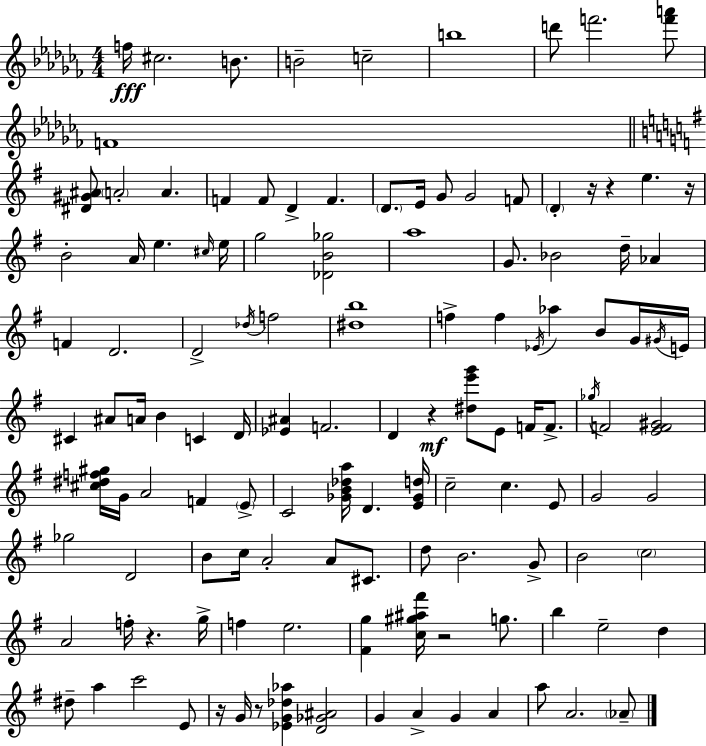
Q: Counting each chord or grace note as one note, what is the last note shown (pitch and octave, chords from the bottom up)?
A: Ab4